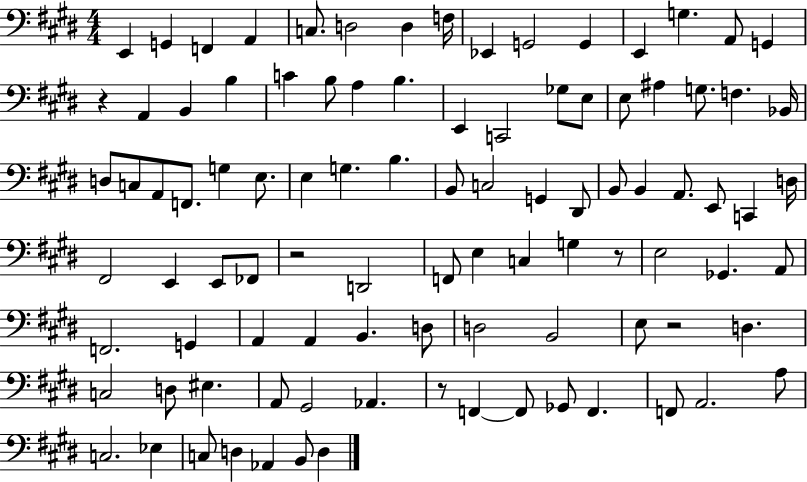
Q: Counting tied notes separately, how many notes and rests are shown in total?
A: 97